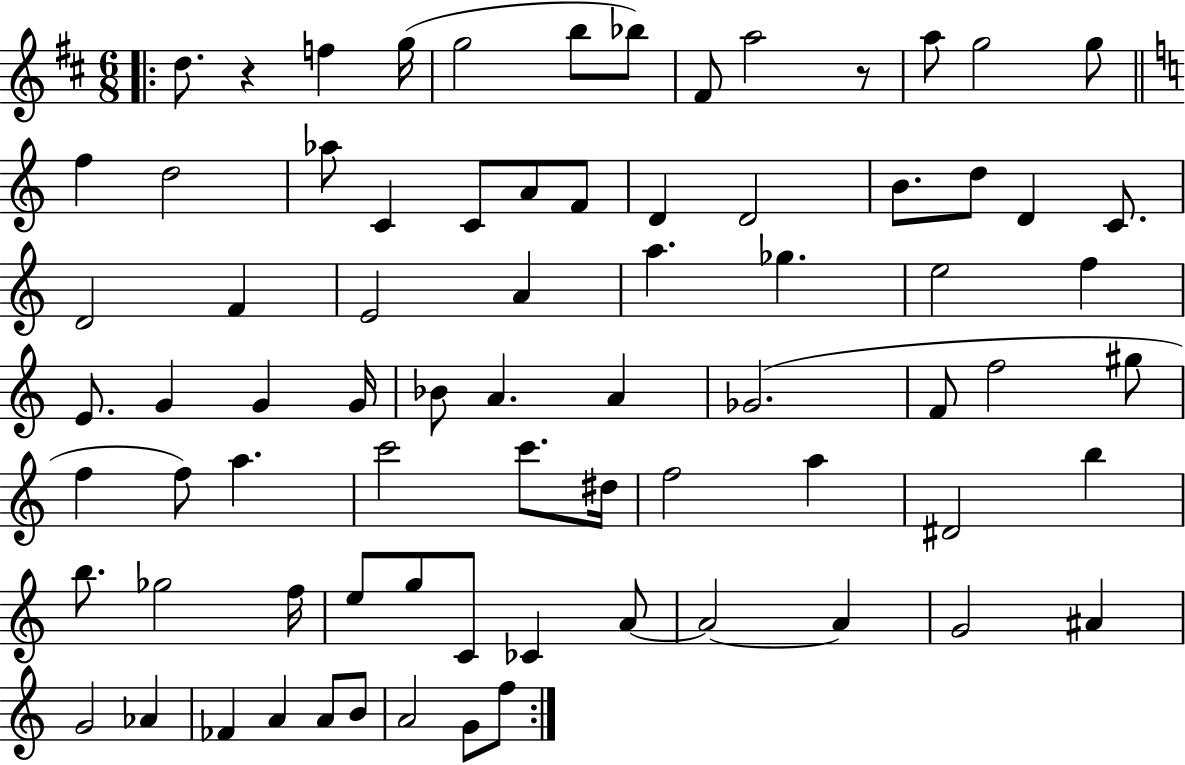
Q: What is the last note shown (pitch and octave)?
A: F5